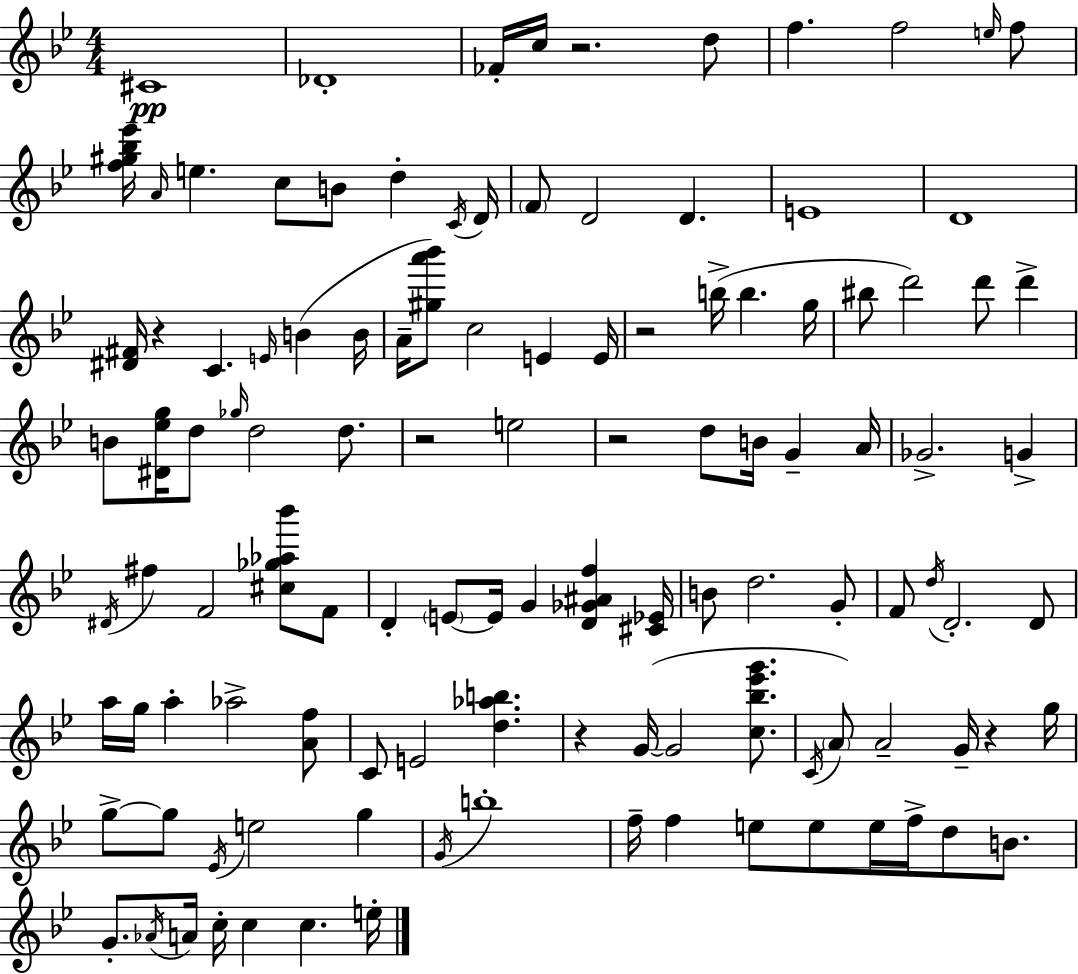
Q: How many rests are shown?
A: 7